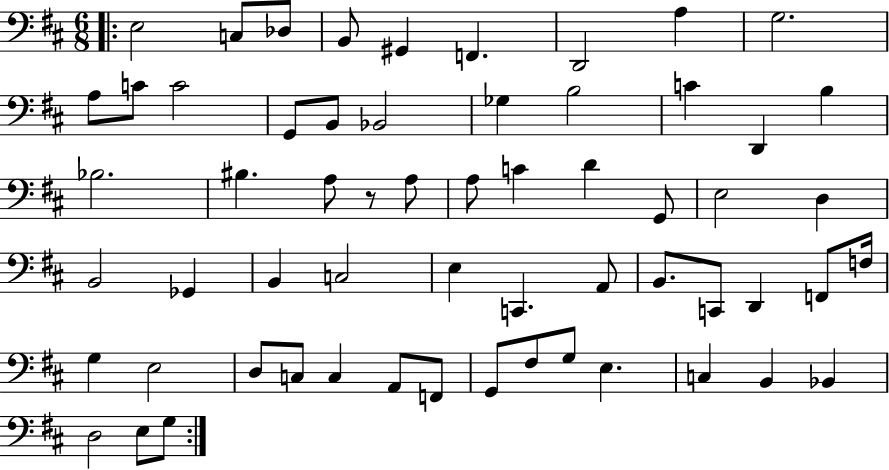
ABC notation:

X:1
T:
M:6/8
L:1/8
K:D clef=bass
|: E,4 =C, _D, | B,, ^G,,2 =F,,3 | D,,4 A,2 | G,6 |
A, =C =C4 | G,, B,, _B,,4 | _G,2 B,4 | =C2 D,,2 B,2 |
_B,6 | ^B,3 A, z A, | A, =C2 D2 G,, | E,4 D,2 |
B,,4 _G,,2 | B,,2 =C,4 | E,2 =C,,3 A,, | B,,3/2 =C,, D,,2 =F,, =F,/2 |
G,2 E,4 | D, =C, =C,2 A,, =F,, | G,, F, G, E,3 | =C,2 B,,2 _B,,2 |
D,4 E, G, :|